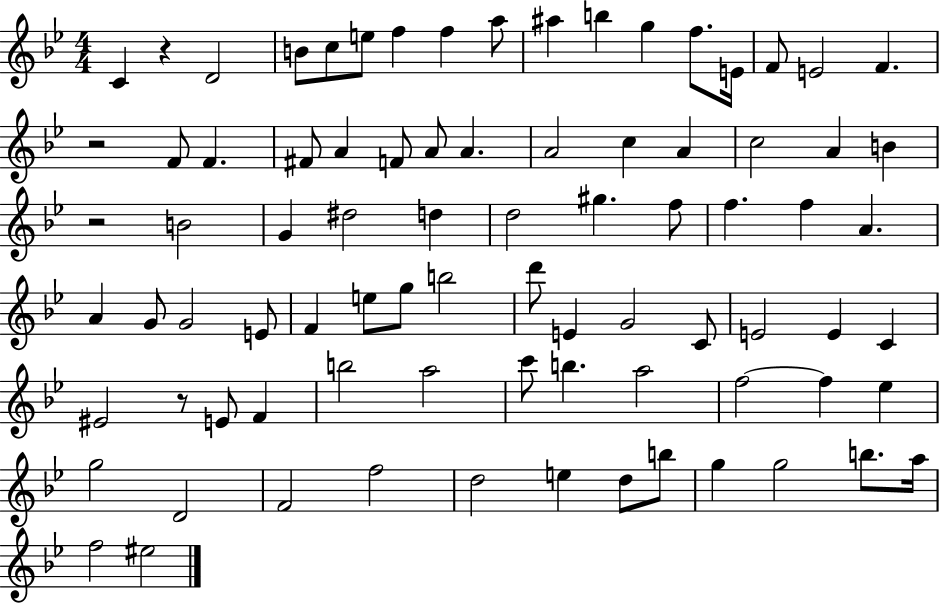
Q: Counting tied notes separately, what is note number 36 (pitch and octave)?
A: F5